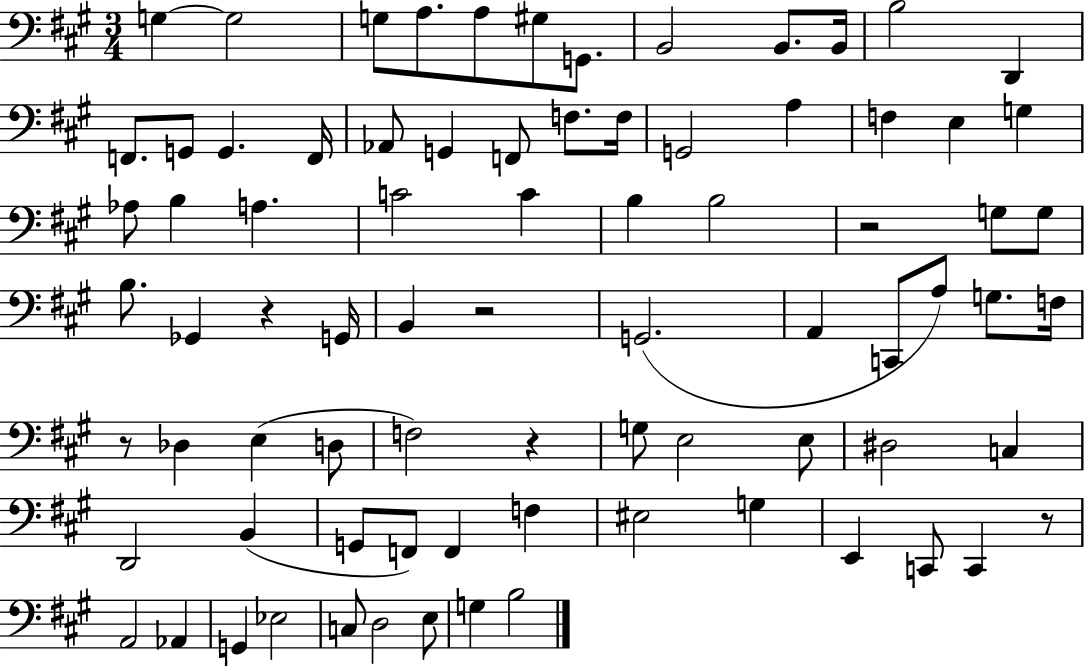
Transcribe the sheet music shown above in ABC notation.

X:1
T:
M:3/4
L:1/8
K:A clef=bass
=G,2- =G,4 | =G, A,3/2 A, ^G, =G,,3/2 | B,,4 B,,3/2 B,,/2 | B,4 D,,2 |
=F,,3/2 =G,, =G,,3 =F,,/2 | _A,, =G,,2 =F,, =F,3/2 =F,/2 | =G,,4 A,2 | =F,2 E,2 =G,2 |
_A, B,2 =A,3 | =C4 =C2 | B,2 B,4 | z4 =G, =G, |
B,3/2 _G,,2 z2 =G,,/2 | B,,2 z4 | (=G,,6 | A,,2 =C,, A,) =G,3/2 =F,/2 |
z _D,2 (E,2 =D, | =F,4) z2 | =G, E,4 E, | ^D,4 =C,2 |
D,,4 (B,,2 | =G,, =F,,) =F,,2 =F,2 | ^E,4 =G,2 | E,,2 =C,, =C,,2 z |
A,,4 _A,,2 | =G,,2 _E,4 | =C, D,4 E, | =G,2 B,4 |]